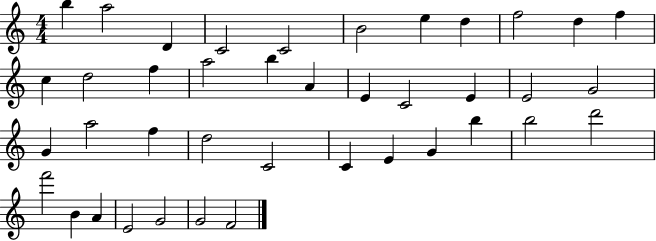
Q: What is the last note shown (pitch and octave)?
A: F4